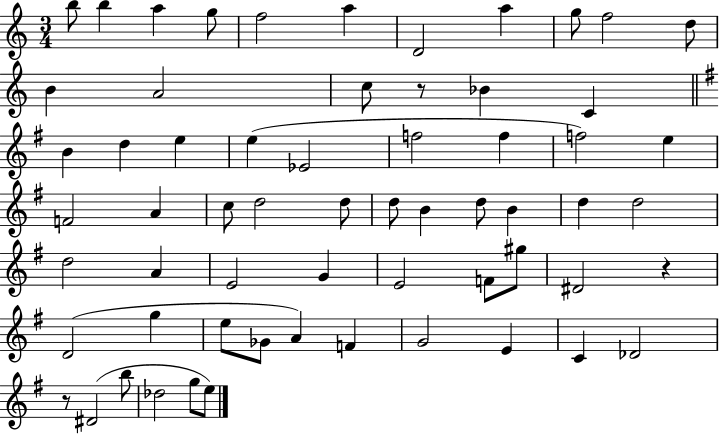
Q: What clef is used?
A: treble